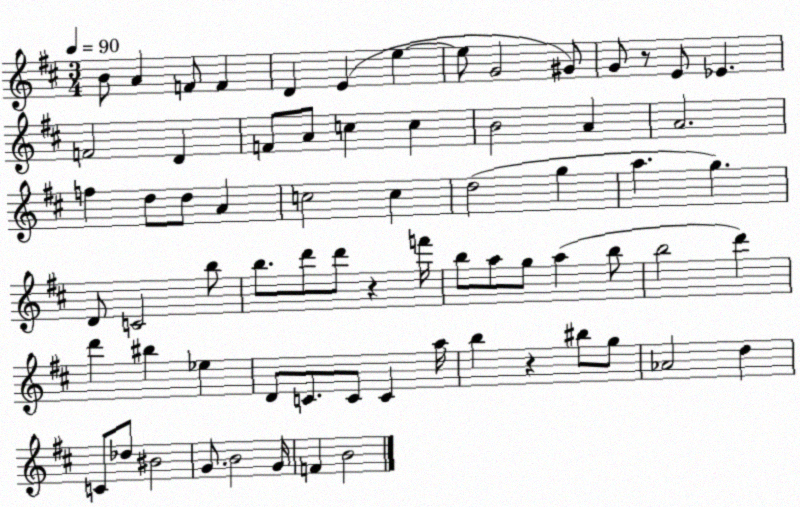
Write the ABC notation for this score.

X:1
T:
M:3/4
L:1/8
Q:1/4=90
K:D
B A2 =F =F2 | D2 (E2 e2- | e G4 ^G) | G z E _E3 |
=F4 D2 | =F A =c2 =c2 | B4 A2 | A6 |
=f2 d d A2 | =c4 =c2 | (d4 g2 | a3 g3) |
D =C4 b | b3/2 d' d' z2 =f'/2 | b a g (a2 b | b4 d'2) |
d'2 ^b2 _e2 | D =C3/2 =C =C2 a/2 | b2 z2 ^b g | _A4 d2 |
=C _d ^B4 | G3/2 B4 G/2 | =F2 B4 |]